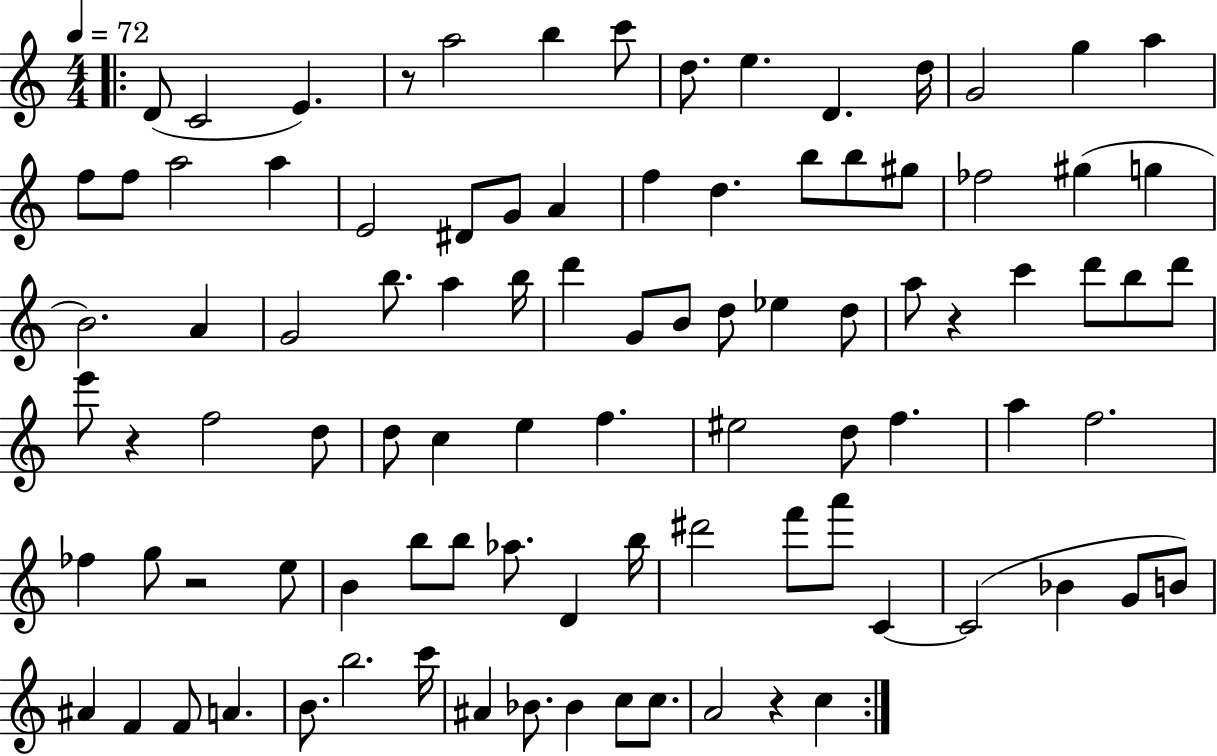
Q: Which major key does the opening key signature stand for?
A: C major